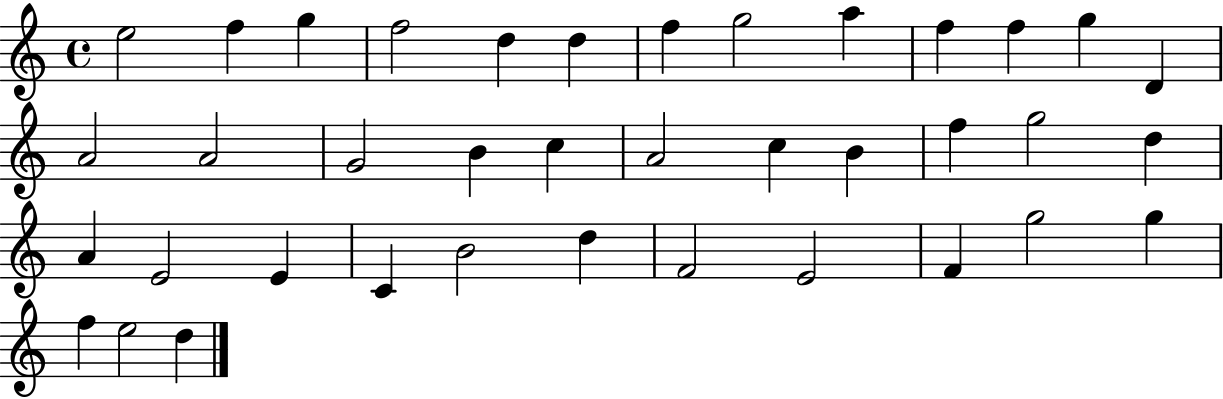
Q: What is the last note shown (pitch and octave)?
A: D5